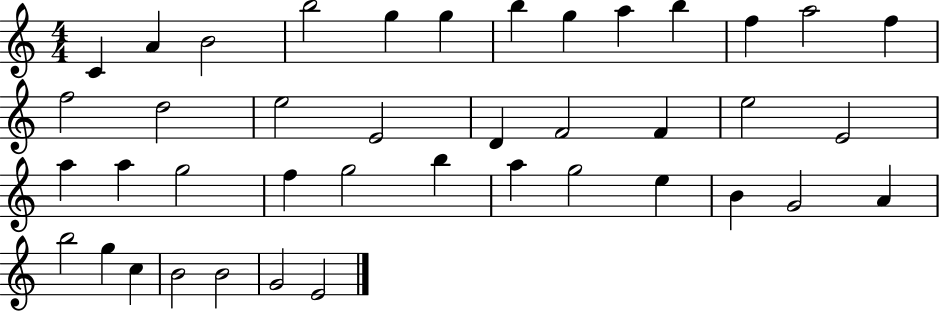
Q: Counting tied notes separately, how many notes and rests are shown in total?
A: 41